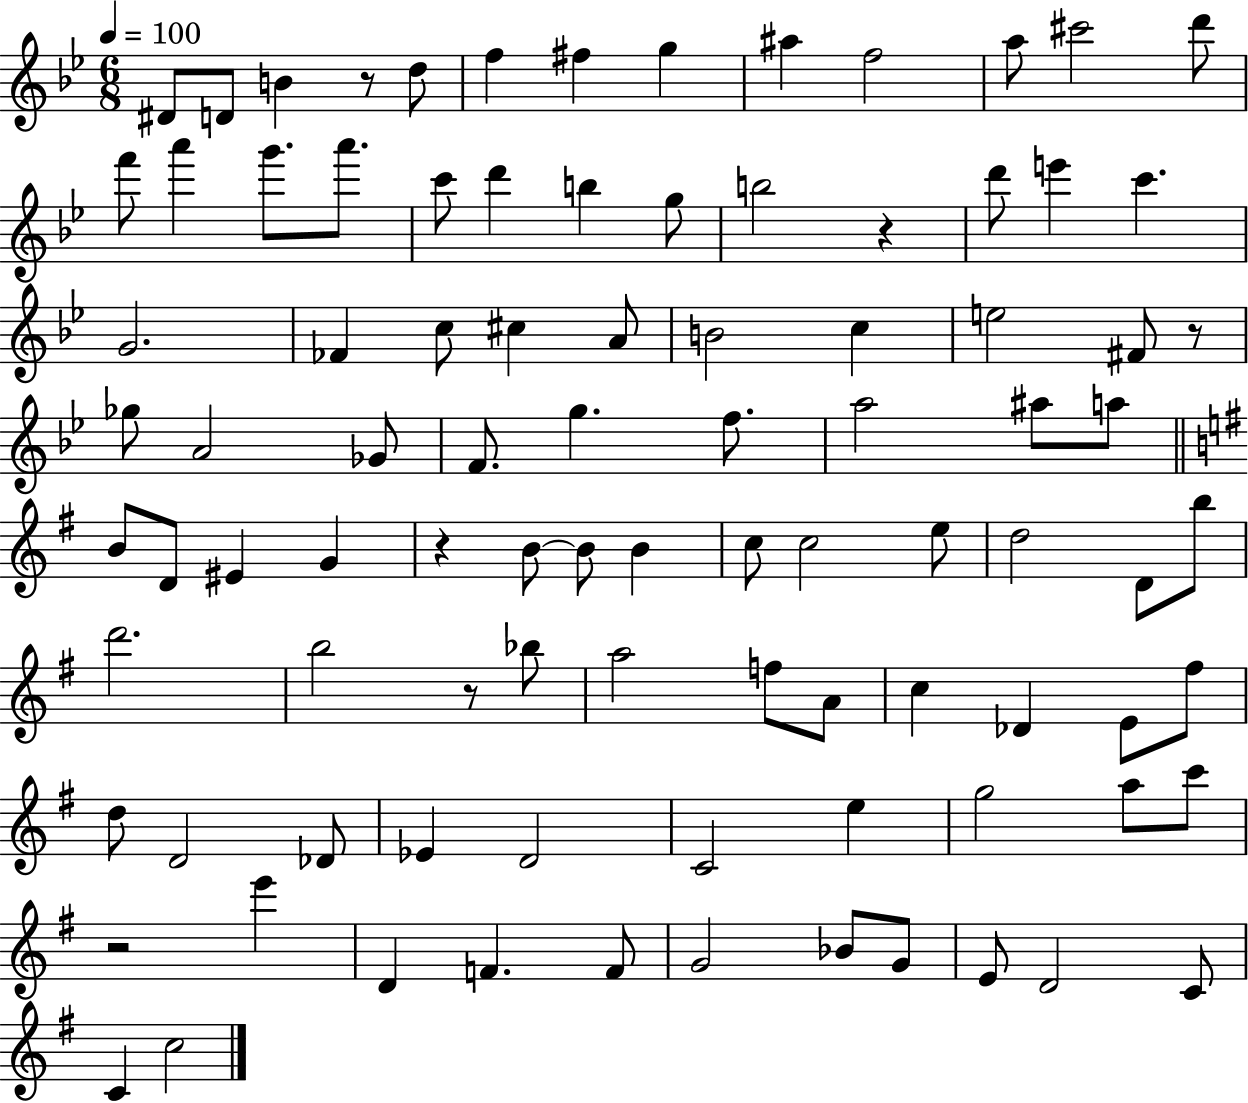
X:1
T:
M:6/8
L:1/8
Q:1/4=100
K:Bb
^D =D =B2 z =d | f2 ^f2 g2 | ^a2 f4 | a ^c'4 d' |
f' a'2 g'3/2 a'3/2 | c' d'2 =b2 g | =b4 z2 | d' =e'2 c'3 |
G6 | _F2 c ^c2 A | =B4 c2 | =e4 ^F z |
_g A4 _G | F3/2 g3 f3/2 | a4 ^a =a ||
K:G
B D ^E2 G2 | z2 B- B B2 | c c4 e | d4 D b |
d'6 | b4 z _b | a4 =f A | c2 _D2 E f |
d D4 _D | _E2 D4 | C4 e2 | g4 a c' |
z4 e'2 | D2 =F3 =F | G4 _B G | E D4 C |
C2 c4 |]